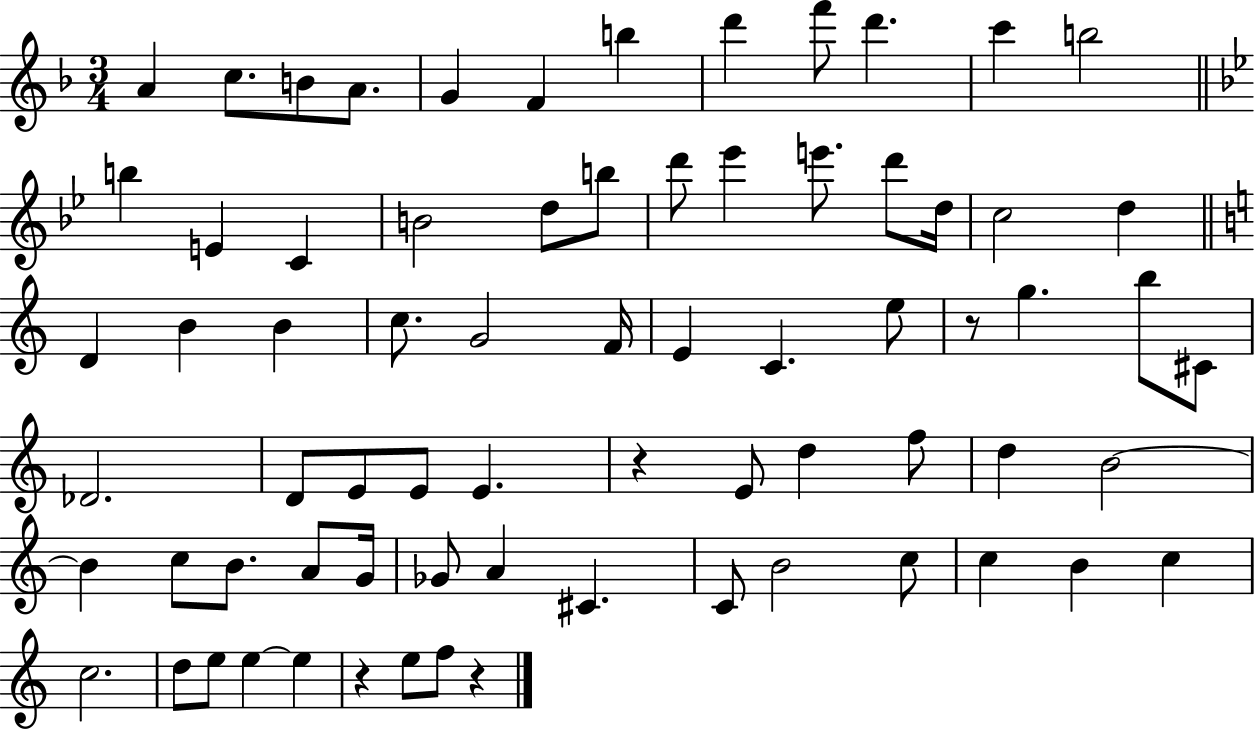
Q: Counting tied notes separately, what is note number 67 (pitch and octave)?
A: E5